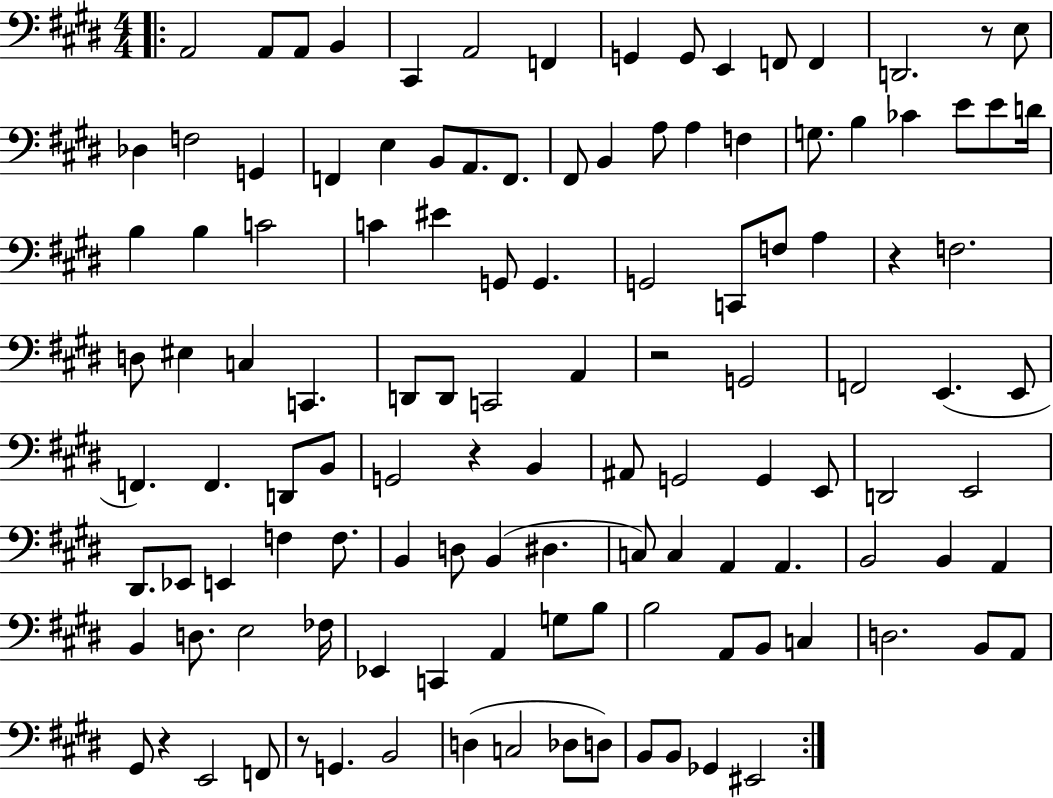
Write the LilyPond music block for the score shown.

{
  \clef bass
  \numericTimeSignature
  \time 4/4
  \key e \major
  \repeat volta 2 { \bar ".|:" a,2 a,8 a,8 b,4 | cis,4 a,2 f,4 | g,4 g,8 e,4 f,8 f,4 | d,2. r8 e8 | \break des4 f2 g,4 | f,4 e4 b,8 a,8. f,8. | fis,8 b,4 a8 a4 f4 | g8. b4 ces'4 e'8 e'8 d'16 | \break b4 b4 c'2 | c'4 eis'4 g,8 g,4. | g,2 c,8 f8 a4 | r4 f2. | \break d8 eis4 c4 c,4. | d,8 d,8 c,2 a,4 | r2 g,2 | f,2 e,4.( e,8 | \break f,4.) f,4. d,8 b,8 | g,2 r4 b,4 | ais,8 g,2 g,4 e,8 | d,2 e,2 | \break dis,8. ees,8 e,4 f4 f8. | b,4 d8 b,4( dis4. | c8) c4 a,4 a,4. | b,2 b,4 a,4 | \break b,4 d8. e2 fes16 | ees,4 c,4 a,4 g8 b8 | b2 a,8 b,8 c4 | d2. b,8 a,8 | \break gis,8 r4 e,2 f,8 | r8 g,4. b,2 | d4( c2 des8 d8) | b,8 b,8 ges,4 eis,2 | \break }
}